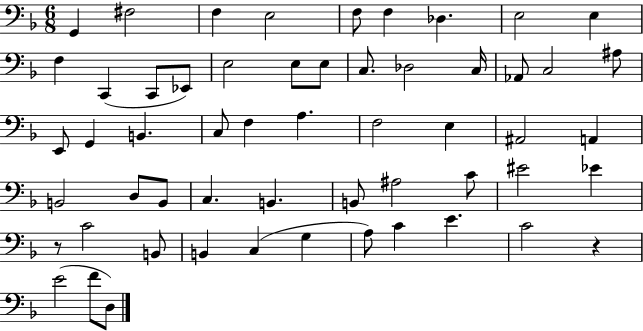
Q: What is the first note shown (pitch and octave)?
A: G2